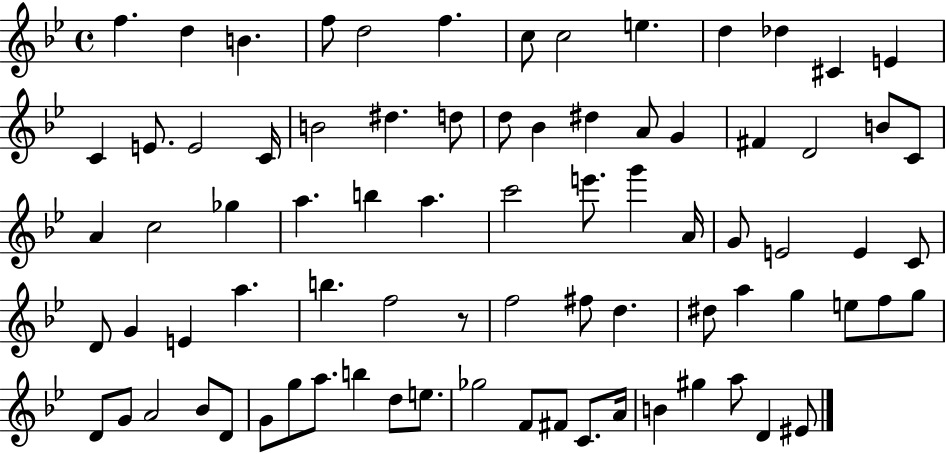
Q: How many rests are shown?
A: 1